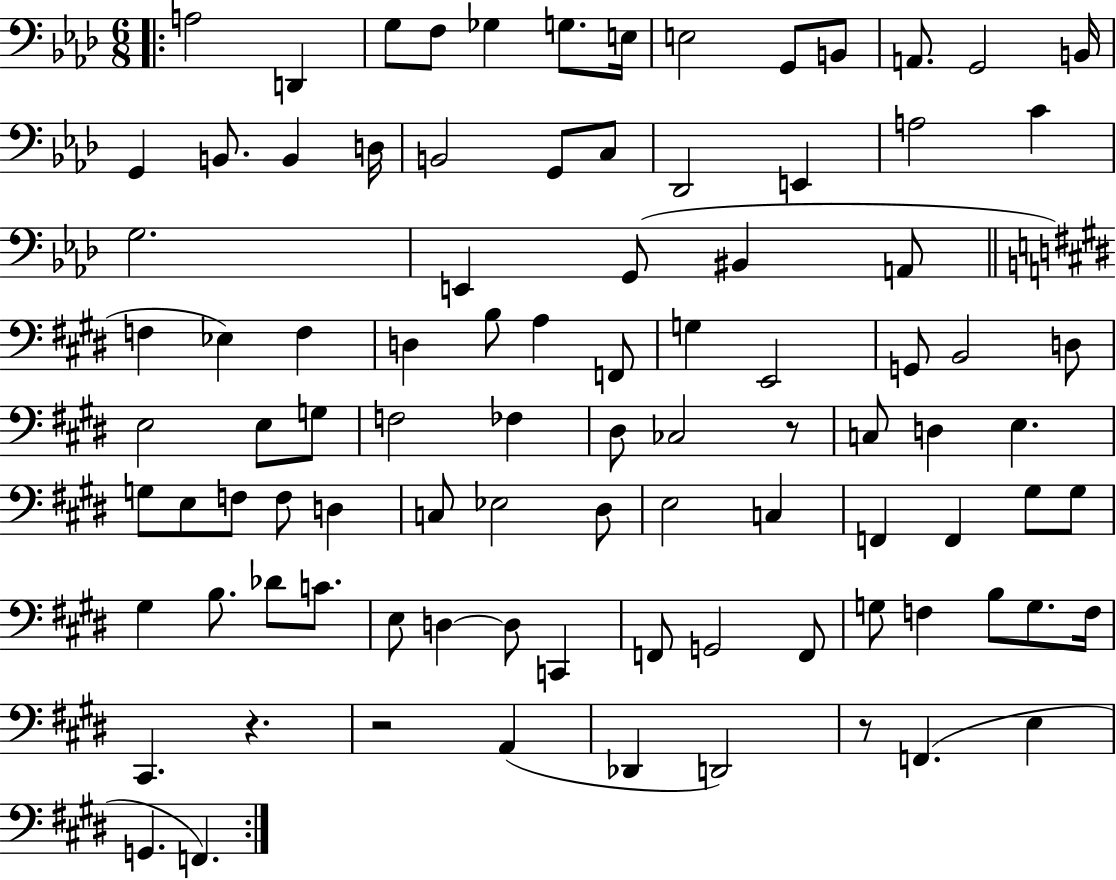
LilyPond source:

{
  \clef bass
  \numericTimeSignature
  \time 6/8
  \key aes \major
  \repeat volta 2 { \bar ".|:" a2 d,4 | g8 f8 ges4 g8. e16 | e2 g,8 b,8 | a,8. g,2 b,16 | \break g,4 b,8. b,4 d16 | b,2 g,8 c8 | des,2 e,4 | a2 c'4 | \break g2. | e,4 g,8( bis,4 a,8 | \bar "||" \break \key e \major f4 ees4) f4 | d4 b8 a4 f,8 | g4 e,2 | g,8 b,2 d8 | \break e2 e8 g8 | f2 fes4 | dis8 ces2 r8 | c8 d4 e4. | \break g8 e8 f8 f8 d4 | c8 ees2 dis8 | e2 c4 | f,4 f,4 gis8 gis8 | \break gis4 b8. des'8 c'8. | e8 d4~ d8 c,4 | f,8 g,2 f,8 | g8 f4 b8 g8. f16 | \break cis,4. r4. | r2 a,4( | des,4 d,2) | r8 f,4.( e4 | \break g,4. f,4.) | }
}